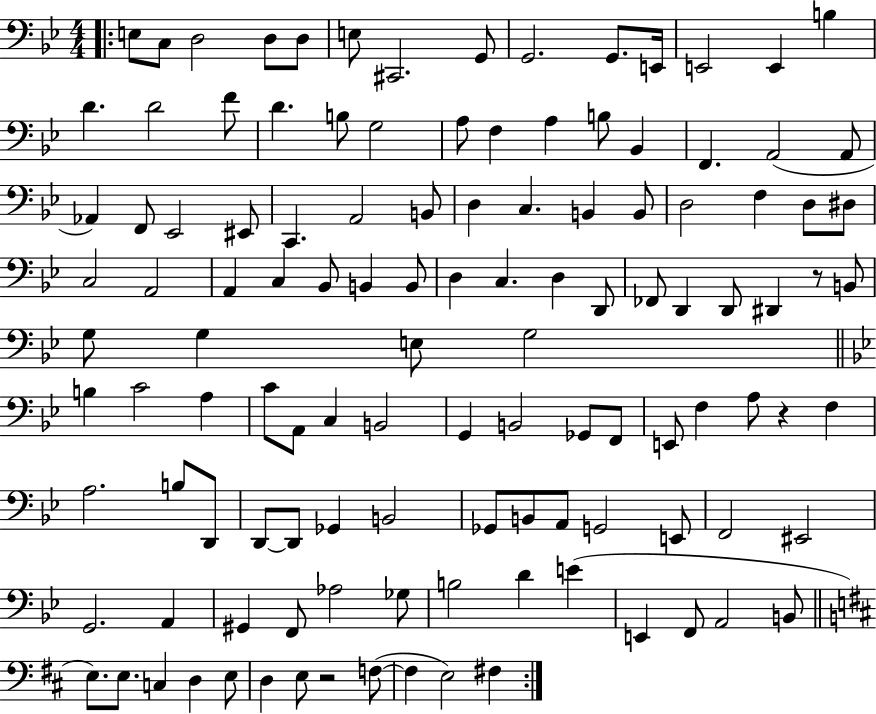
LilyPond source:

{
  \clef bass
  \numericTimeSignature
  \time 4/4
  \key bes \major
  \repeat volta 2 { \bar ".|:" e8 c8 d2 d8 d8 | e8 cis,2. g,8 | g,2. g,8. e,16 | e,2 e,4 b4 | \break d'4. d'2 f'8 | d'4. b8 g2 | a8 f4 a4 b8 bes,4 | f,4. a,2( a,8 | \break aes,4) f,8 ees,2 eis,8 | c,4. a,2 b,8 | d4 c4. b,4 b,8 | d2 f4 d8 dis8 | \break c2 a,2 | a,4 c4 bes,8 b,4 b,8 | d4 c4. d4 d,8 | fes,8 d,4 d,8 dis,4 r8 b,8 | \break g8 g4 e8 g2 | \bar "||" \break \key g \minor b4 c'2 a4 | c'8 a,8 c4 b,2 | g,4 b,2 ges,8 f,8 | e,8 f4 a8 r4 f4 | \break a2. b8 d,8 | d,8~ d,8 ges,4 b,2 | ges,8 b,8 a,8 g,2 e,8 | f,2 eis,2 | \break g,2. a,4 | gis,4 f,8 aes2 ges8 | b2 d'4 e'4( | e,4 f,8 a,2 b,8 | \break \bar "||" \break \key b \minor e8.) e8. c4 d4 e8 | d4 e8 r2 f8~( | f4 e2) fis4 | }
}